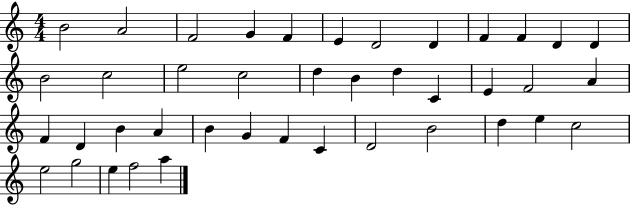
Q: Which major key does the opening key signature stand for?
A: C major